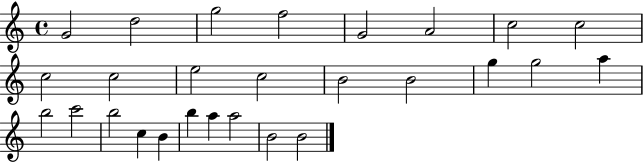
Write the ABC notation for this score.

X:1
T:
M:C
L:1/8
K:C
G4 d4 | g4 f4 | G4 A4 | c4 c4 |
c4 c4 | e4 c4 | B4 B4 | g2 g4 a2 |
b4 c'4 | b4 c2 B2 | b2 a2 a4 | B4 B4 |]